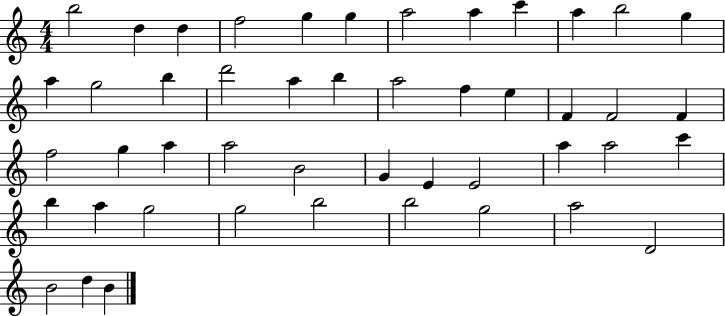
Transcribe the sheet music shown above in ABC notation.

X:1
T:
M:4/4
L:1/8
K:C
b4 d2 d2 | f4 g2 g2 | a4 a2 c'2 | a2 b4 g2 |
a2 g4 b2 | d'4 a2 b2 | a4 f2 e2 | F2 F4 F2 |
f4 g2 a2 | a4 B4 | G2 E2 E4 | a2 a4 c'2 |
b2 a2 g4 | g4 b4 | b4 g4 | a4 D4 |
B4 d2 B2 |]